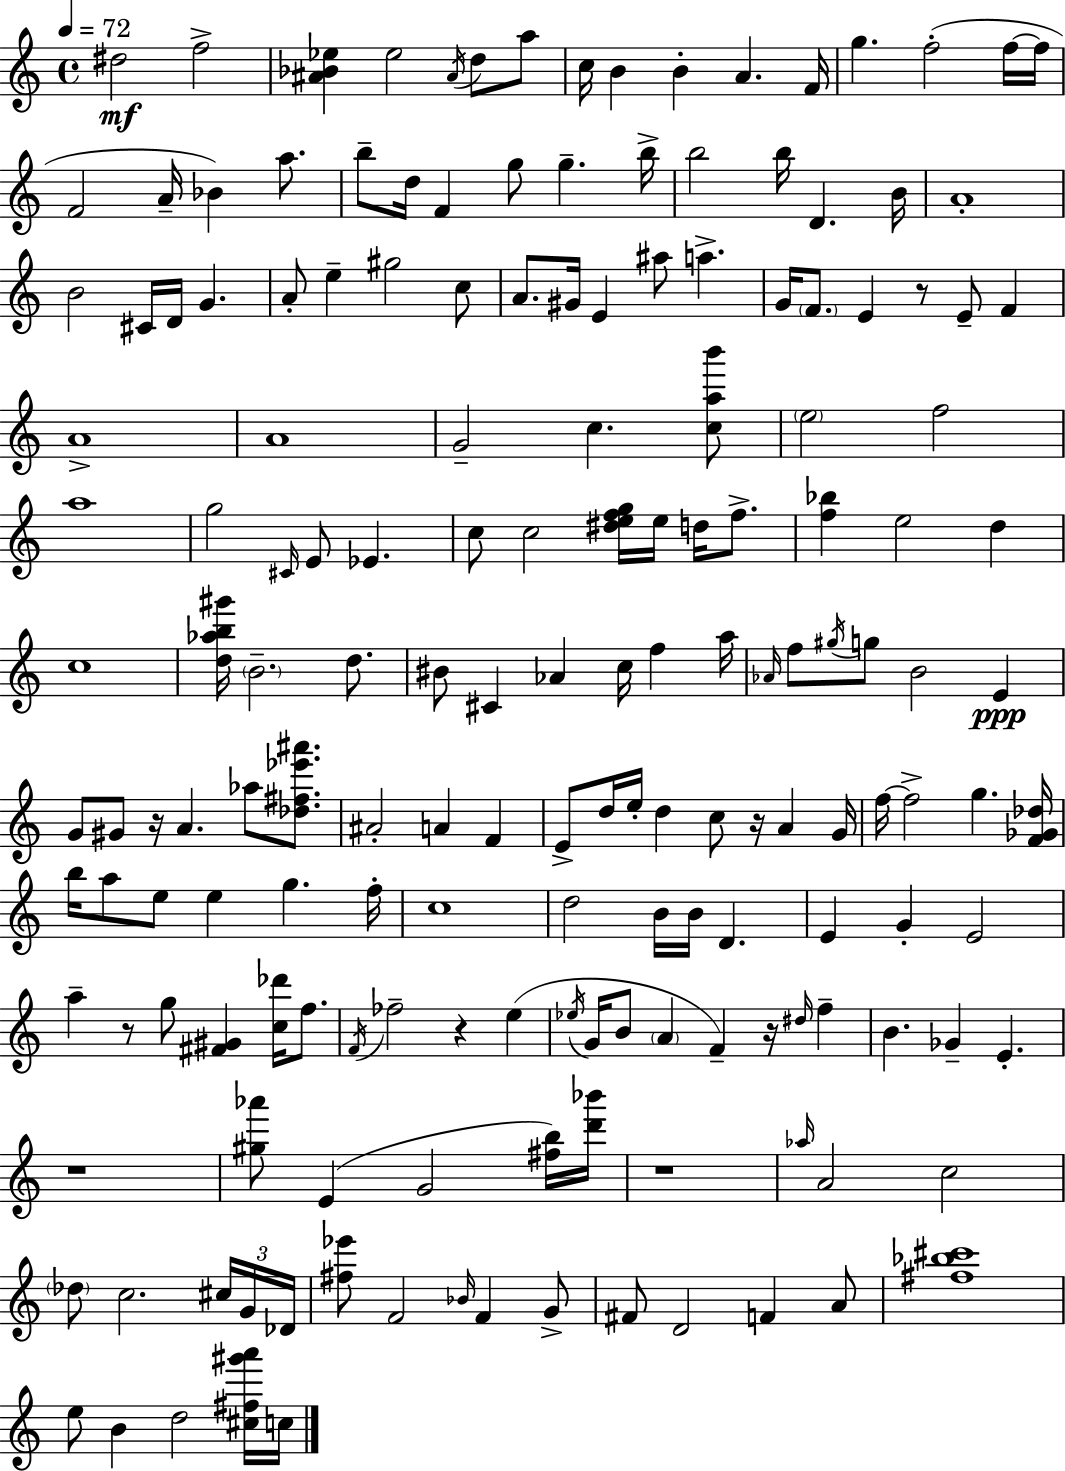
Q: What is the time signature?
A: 4/4